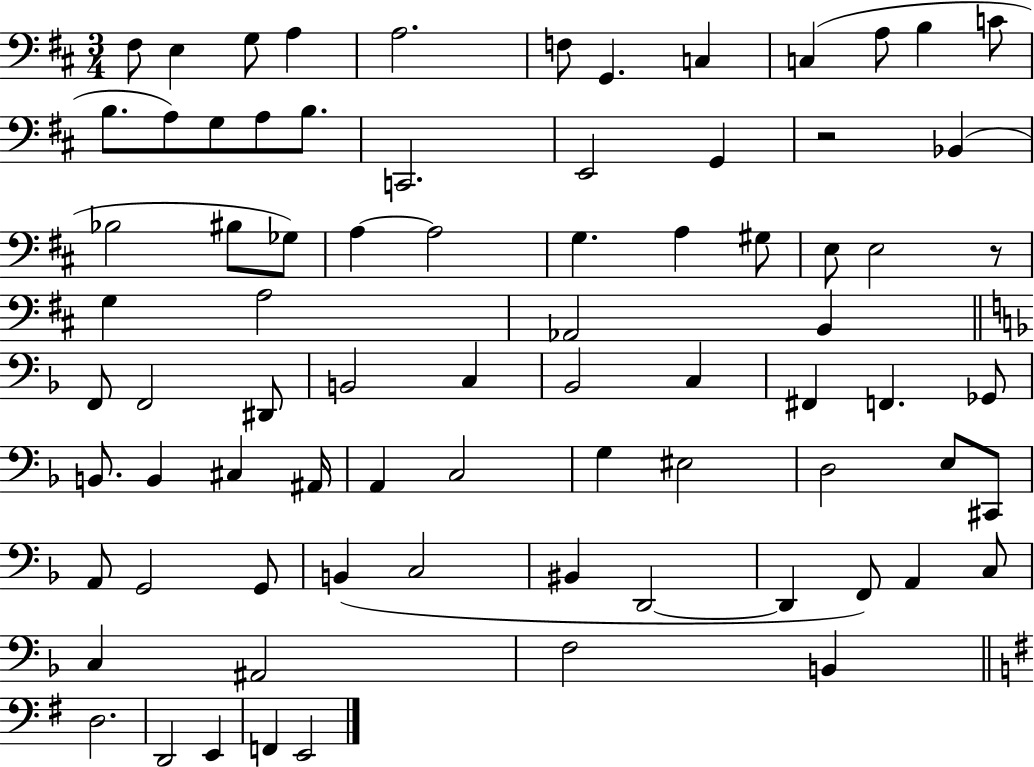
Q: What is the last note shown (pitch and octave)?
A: E2